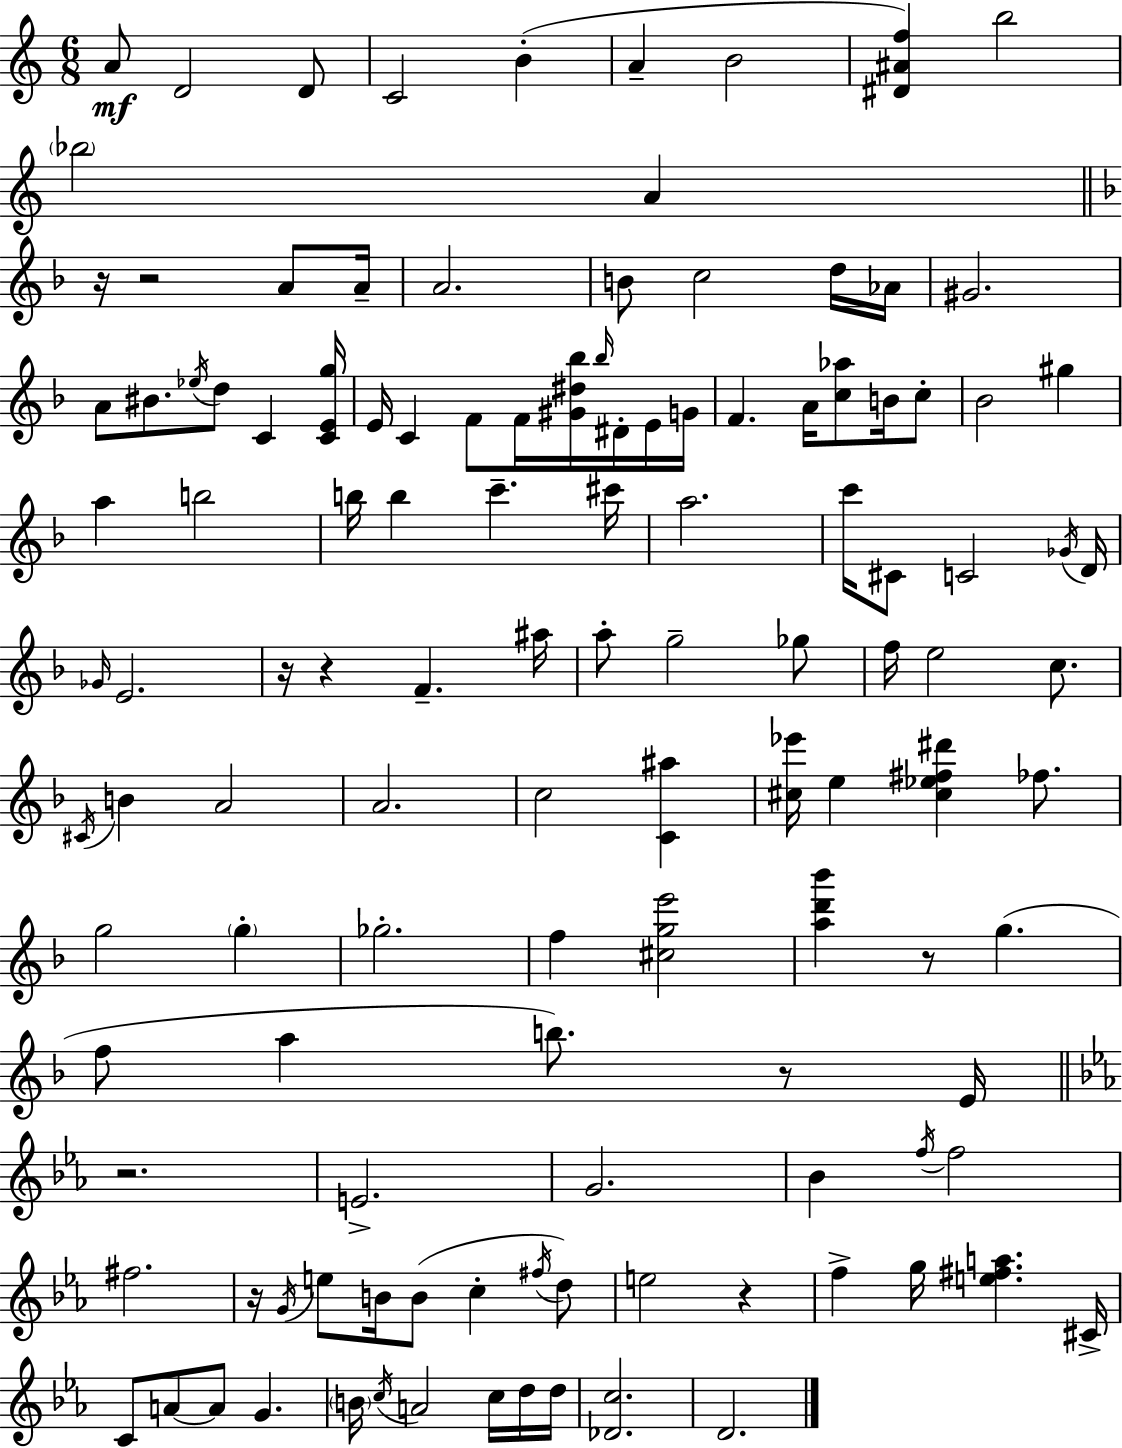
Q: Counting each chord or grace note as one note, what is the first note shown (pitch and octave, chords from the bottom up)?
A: A4